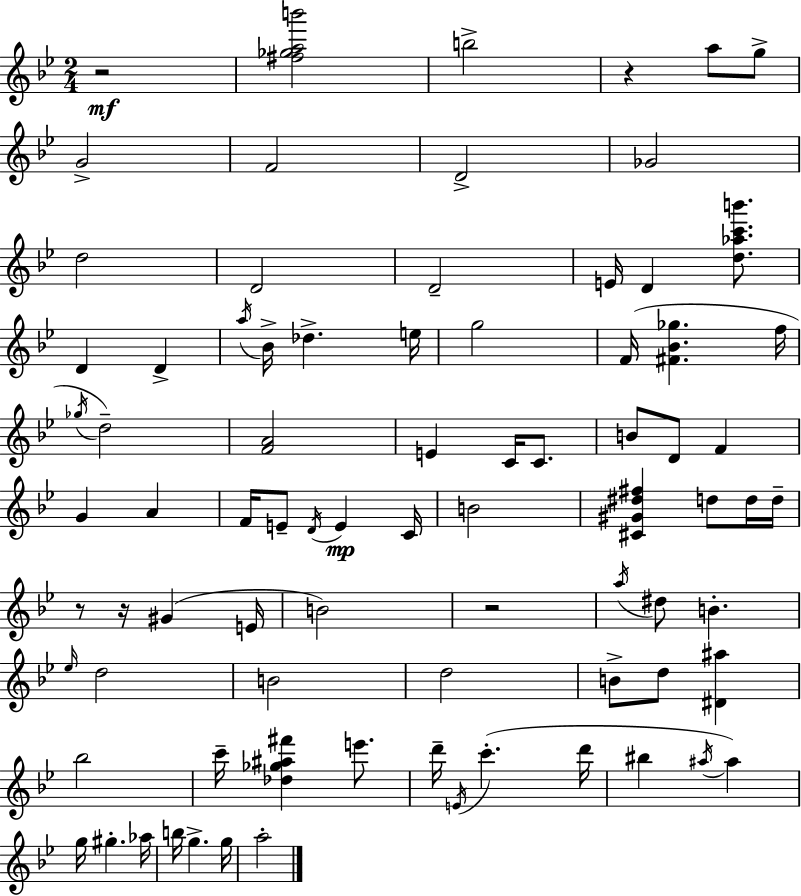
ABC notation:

X:1
T:
M:2/4
L:1/8
K:Bb
!mf!z4 | [^f_ga=b']4 | !accent!=b4 | z2 a !accent!g |
!accent!G4 | F4 | !accent!D4 | _G4 |
d4 | D4 | !tenuto!D4 | =E/2 D2 [d_ac'=b']3/2 |
D2 !accent!D2 | {/a/2} !accent!B/2 !accent!_d3 =e/2 | g4 | (F/2 [^FB_g]3 =f/2 |
{/_g/2} !tenuto!d4) | [FA]4 | =E2 C/2 C3/2 | =B D F2 |
G2 A2 | F/2 !tenuto!=E {/D/2} !mp!=E2 C/2 | =B4 | [^C^G^d^f]2 =d =d/2 !tenuto!=d/2 |
z z/2 (^G2 =E/2 | =B4) | z4 | {/a/2} ^d .=B3 |
{e/2} d4 | =B4 | d4 | !accent!=B d [^D^a]2 |
b4 | !tenuto!c'/2 [_d_g^a^f']2 =e'3/2 | !tenuto!d'/2 {/=E/2} (.c'3 d'/2 | ^b2 {/^a/2} ^a2) |
g/2 .^g3 _a/2 | =b/2 !accent!g3 g/2 | .a4 |]